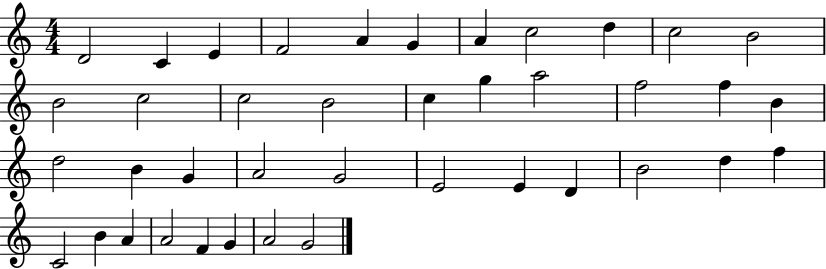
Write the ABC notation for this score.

X:1
T:
M:4/4
L:1/8
K:C
D4 C2 E2 | F4 A2 G2 | A2 c4 d2 | c4 B4 |
B4 c4 | c4 B4 | c2 g2 a4 | f4 f2 B2 |
d4 B2 G2 | A4 G4 | E4 E2 D2 | B4 d2 f2 |
C4 B2 A2 | A4 F2 G2 | A4 G4 |]